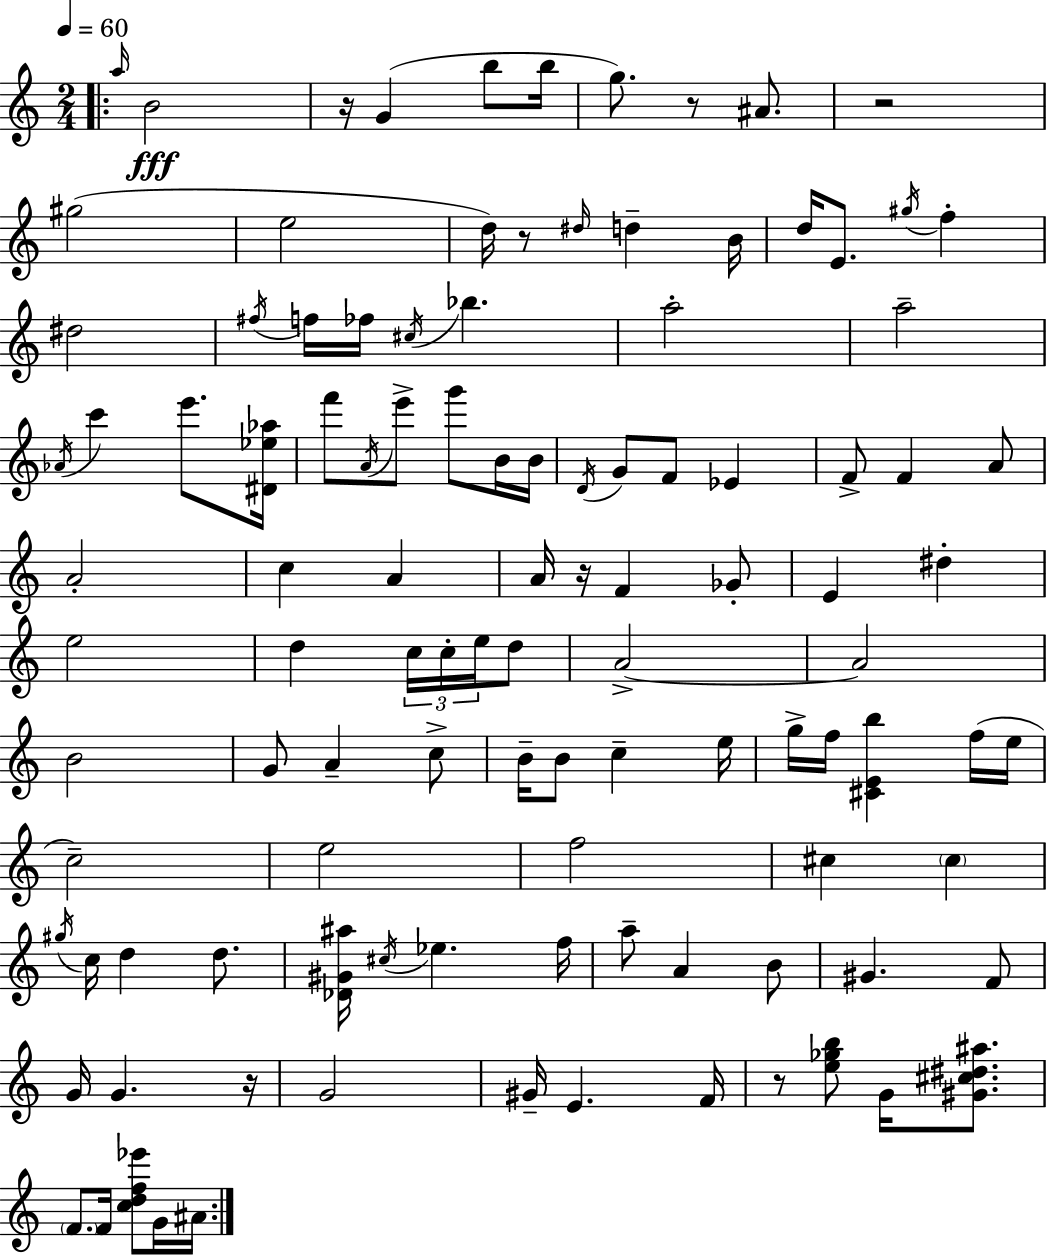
{A5/s} B4/h R/s G4/q B5/e B5/s G5/e. R/e A#4/e. R/h G#5/h E5/h D5/s R/e {D#5/s} D5/q B4/s D5/s E4/e. {G#5/s} F5/q D#5/h {F#5/s} F5/s Fb5/s {C#5/s} Bb5/q. A5/h A5/h {Ab4/s} C6/q E6/e. [D#4,Eb5,Ab5]/s F6/e {A4/s} E6/e G6/e B4/s B4/s {D4/s} G4/e F4/e Eb4/q F4/e F4/q A4/e A4/h C5/q A4/q A4/s R/s F4/q Gb4/e E4/q D#5/q E5/h D5/q 3(C5/s C5/s E5/s) D5/e A4/h A4/h B4/h G4/e A4/q C5/e B4/s B4/e C5/q E5/s G5/s F5/s [C#4,E4,B5]/q F5/s E5/s C5/h E5/h F5/h C#5/q C#5/q {G#5/s} C5/s D5/q D5/e. [Db4,G#4,A#5]/s {C#5/s} Eb5/q. F5/s A5/e A4/q B4/e G#4/q. F4/e G4/s G4/q. R/s G4/h G#4/s E4/q. F4/s R/e [E5,Gb5,B5]/e G4/s [G#4,C#5,D#5,A#5]/e. F4/e. F4/s [C5,D5,F5,Eb6]/e G4/s A#4/s